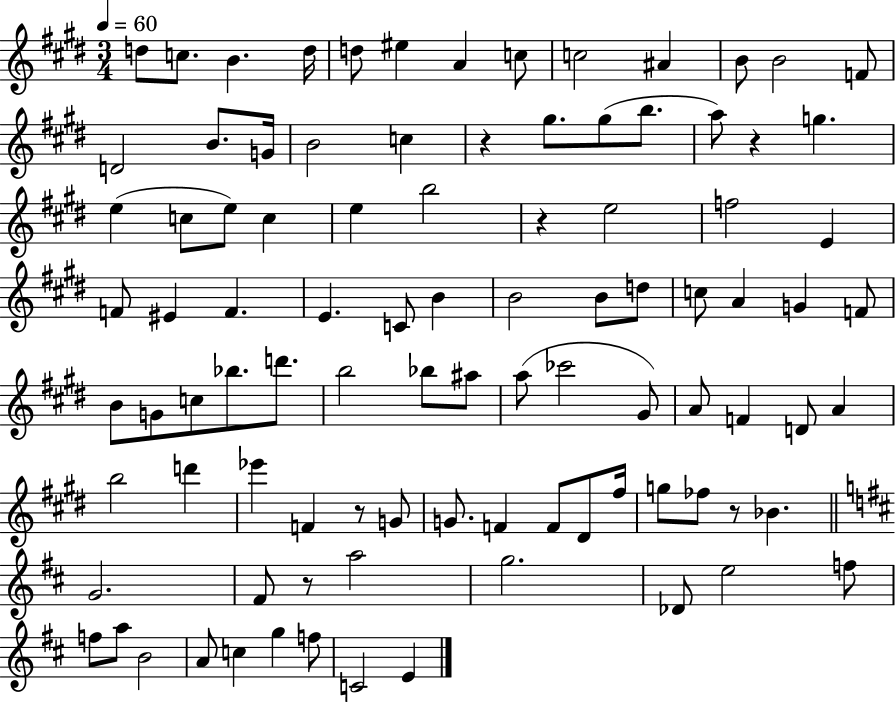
X:1
T:
M:3/4
L:1/8
Q:1/4=60
K:E
=d =c3/2 B3 =d/2 | =d ^e2 A2 =c | =c4 ^A2 | B B4 =F |
=D4 B3/2 =G/2 | B4 =c2 | z2 g3/2 (g b3/2 | a) z2 =g3 |
(e2 =c e) =c2 | e2 b4 | z2 e4 | =f4 E2 |
=F ^E2 =F3 | E3 =C B2 | B4 B =d | =c A2 =G2 =F |
B =G =c _b3/2 =d'3/2 | b4 _b ^a | (a _c'4 G) | A =F2 =D A2 |
b4 =d'2 | _e'2 =F2 z =G | =G3/2 =F2 =F D ^f/2 | =g _f z _B3 ||
K:D
G6 | F z a4 | g6 | _D e4 =f |
=f a B4 | A =c2 g2 =f | =C4 E2 |]